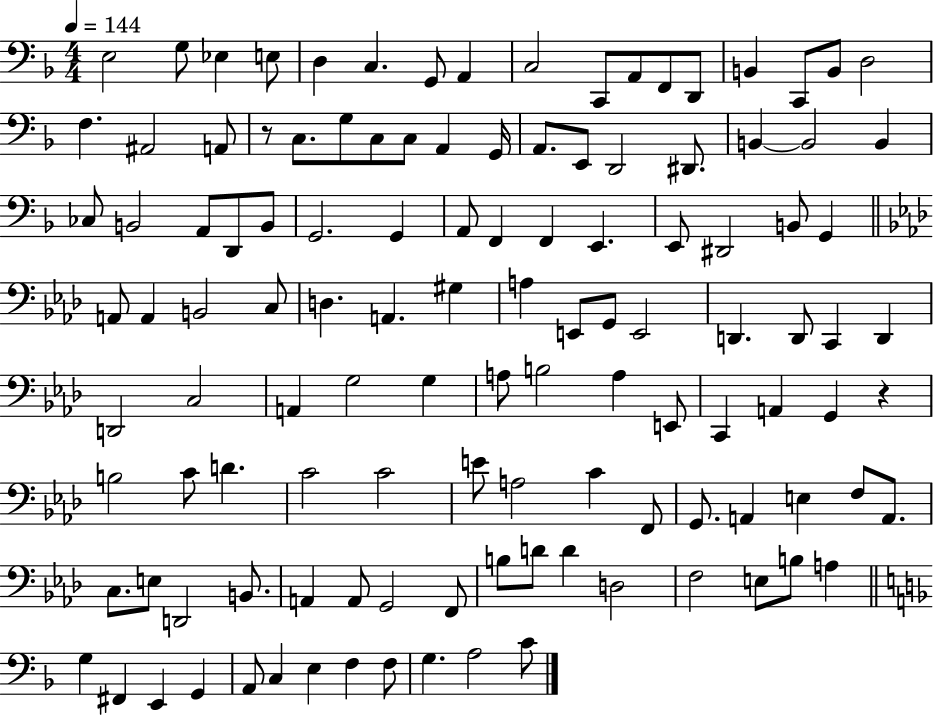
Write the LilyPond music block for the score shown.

{
  \clef bass
  \numericTimeSignature
  \time 4/4
  \key f \major
  \tempo 4 = 144
  e2 g8 ees4 e8 | d4 c4. g,8 a,4 | c2 c,8 a,8 f,8 d,8 | b,4 c,8 b,8 d2 | \break f4. ais,2 a,8 | r8 c8. g8 c8 c8 a,4 g,16 | a,8. e,8 d,2 dis,8. | b,4~ b,2 b,4 | \break ces8 b,2 a,8 d,8 b,8 | g,2. g,4 | a,8 f,4 f,4 e,4. | e,8 dis,2 b,8 g,4 | \break \bar "||" \break \key aes \major a,8 a,4 b,2 c8 | d4. a,4. gis4 | a4 e,8 g,8 e,2 | d,4. d,8 c,4 d,4 | \break d,2 c2 | a,4 g2 g4 | a8 b2 a4 e,8 | c,4 a,4 g,4 r4 | \break b2 c'8 d'4. | c'2 c'2 | e'8 a2 c'4 f,8 | g,8. a,4 e4 f8 a,8. | \break c8. e8 d,2 b,8. | a,4 a,8 g,2 f,8 | b8 d'8 d'4 d2 | f2 e8 b8 a4 | \break \bar "||" \break \key f \major g4 fis,4 e,4 g,4 | a,8 c4 e4 f4 f8 | g4. a2 c'8 | \bar "|."
}